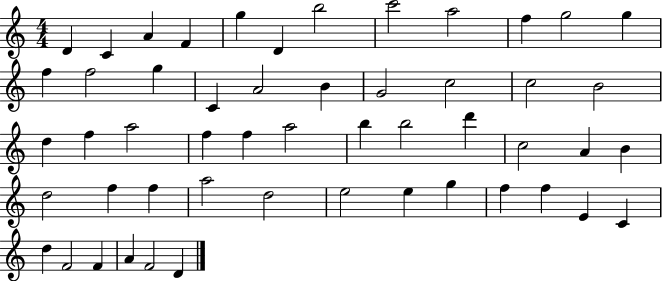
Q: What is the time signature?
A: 4/4